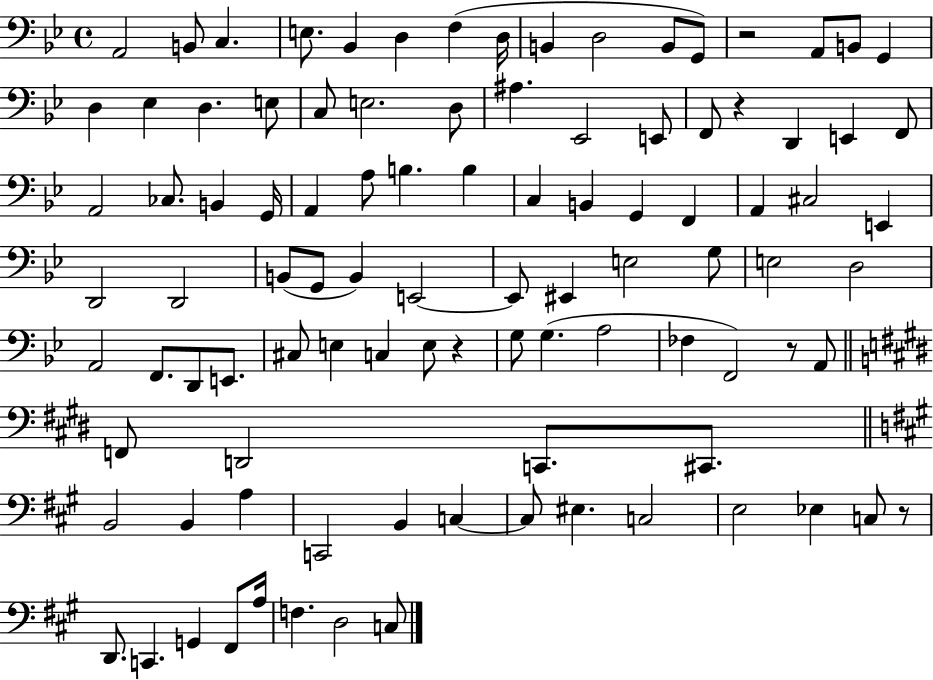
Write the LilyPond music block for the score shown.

{
  \clef bass
  \time 4/4
  \defaultTimeSignature
  \key bes \major
  a,2 b,8 c4. | e8. bes,4 d4 f4( d16 | b,4 d2 b,8 g,8) | r2 a,8 b,8 g,4 | \break d4 ees4 d4. e8 | c8 e2. d8 | ais4. ees,2 e,8 | f,8 r4 d,4 e,4 f,8 | \break a,2 ces8. b,4 g,16 | a,4 a8 b4. b4 | c4 b,4 g,4 f,4 | a,4 cis2 e,4 | \break d,2 d,2 | b,8( g,8 b,4) e,2~ | e,8 eis,4 e2 g8 | e2 d2 | \break a,2 f,8. d,8 e,8. | cis8 e4 c4 e8 r4 | g8 g4.( a2 | fes4 f,2) r8 a,8 | \break \bar "||" \break \key e \major f,8 d,2 c,8. cis,8. | \bar "||" \break \key a \major b,2 b,4 a4 | c,2 b,4 c4~ | c8 eis4. c2 | e2 ees4 c8 r8 | \break d,8. c,4. g,4 fis,8 a16 | f4. d2 c8 | \bar "|."
}